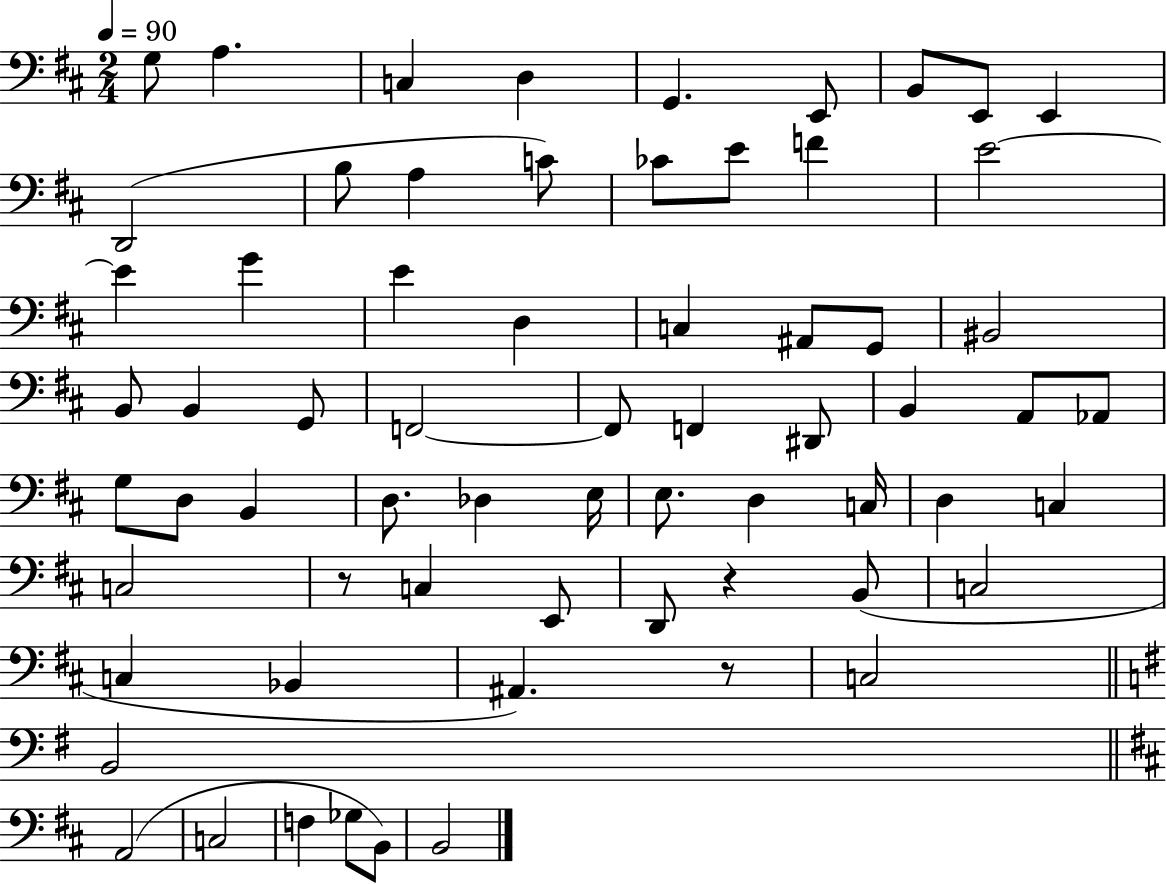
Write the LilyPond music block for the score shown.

{
  \clef bass
  \numericTimeSignature
  \time 2/4
  \key d \major
  \tempo 4 = 90
  g8 a4. | c4 d4 | g,4. e,8 | b,8 e,8 e,4 | \break d,2( | b8 a4 c'8) | ces'8 e'8 f'4 | e'2~ | \break e'4 g'4 | e'4 d4 | c4 ais,8 g,8 | bis,2 | \break b,8 b,4 g,8 | f,2~ | f,8 f,4 dis,8 | b,4 a,8 aes,8 | \break g8 d8 b,4 | d8. des4 e16 | e8. d4 c16 | d4 c4 | \break c2 | r8 c4 e,8 | d,8 r4 b,8( | c2 | \break c4 bes,4 | ais,4.) r8 | c2 | \bar "||" \break \key e \minor b,2 | \bar "||" \break \key b \minor a,2( | c2 | f4 ges8 b,8) | b,2 | \break \bar "|."
}